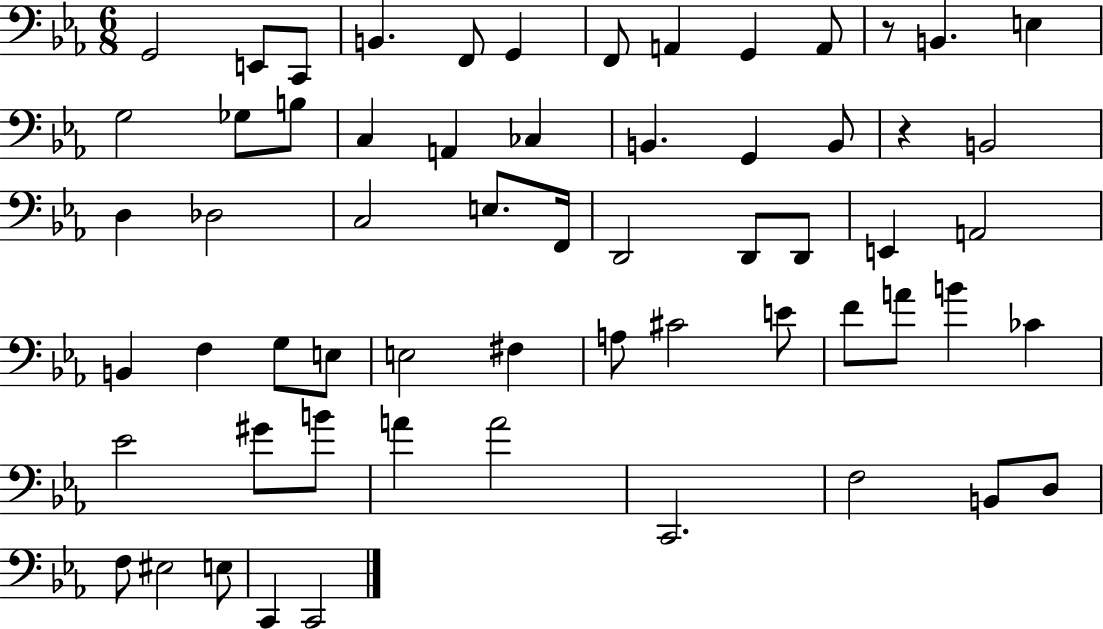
X:1
T:
M:6/8
L:1/8
K:Eb clef=bass
G,,4 =E,, C,, | =B,,3 F,, G,,2 | F,, =A,,2 G,,2 =A,, | z =B,,3 =E,2 |
G,4 _G, =B, | C,2 =A,,2 _C,2 | =B,,3 G,,2 =B,, | z2 =B,,4 |
D,2 _D,4 | C,4 =E,3/2 F,,/2 | D,,4 D,, D,, | =E,,2 =A,,4 |
=B,,2 F,2 G, =E, | =E,4 ^F,2 | =A, ^C4 =E | F =A =B2 _C2 |
E4 ^G =B | =A2 =A4 | C,,6 | F,4 =B,, D, |
F, ^E,4 =E, | C,,2 C,,4 |]